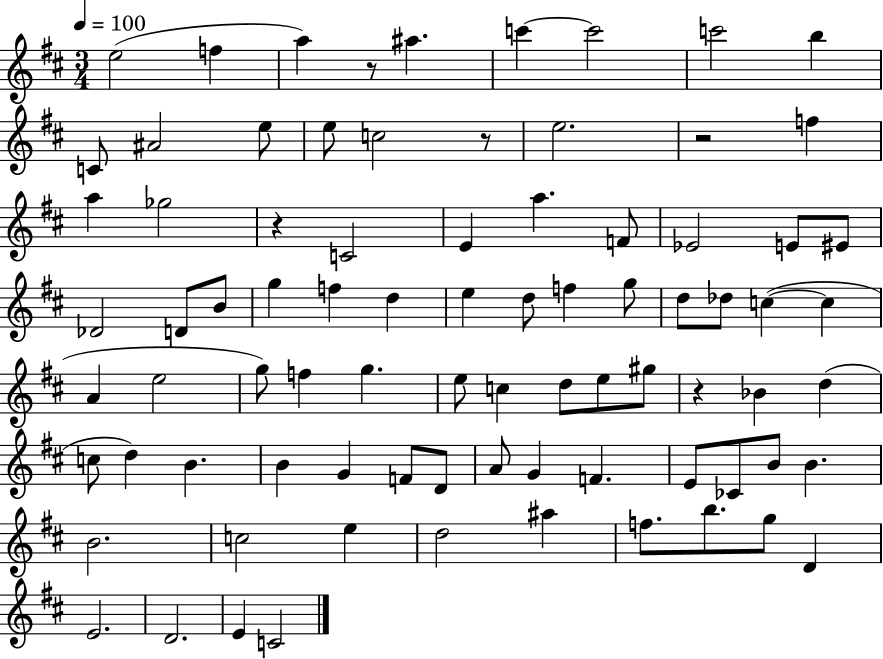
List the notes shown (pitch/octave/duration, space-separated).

E5/h F5/q A5/q R/e A#5/q. C6/q C6/h C6/h B5/q C4/e A#4/h E5/e E5/e C5/h R/e E5/h. R/h F5/q A5/q Gb5/h R/q C4/h E4/q A5/q. F4/e Eb4/h E4/e E#4/e Db4/h D4/e B4/e G5/q F5/q D5/q E5/q D5/e F5/q G5/e D5/e Db5/e C5/q C5/q A4/q E5/h G5/e F5/q G5/q. E5/e C5/q D5/e E5/e G#5/e R/q Bb4/q D5/q C5/e D5/q B4/q. B4/q G4/q F4/e D4/e A4/e G4/q F4/q. E4/e Cb4/e B4/e B4/q. B4/h. C5/h E5/q D5/h A#5/q F5/e. B5/e. G5/e D4/q E4/h. D4/h. E4/q C4/h